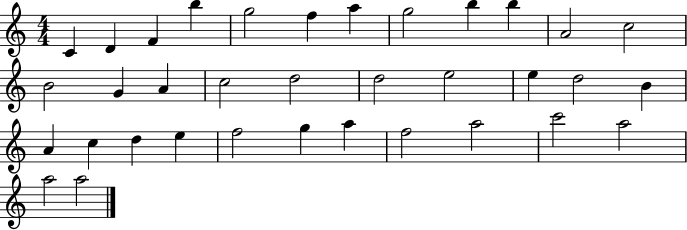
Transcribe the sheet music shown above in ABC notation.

X:1
T:
M:4/4
L:1/8
K:C
C2 D2 F2 b2 | g4 f2 a2 | g4 b2 b2 | A4 c4 |
B4 G2 A2 | c4 d4 | d4 e4 | e2 d4 B2 |
A2 c2 d2 e2 | f4 g2 a2 | f4 a4 | c'4 a4 |
a4 a4 |]